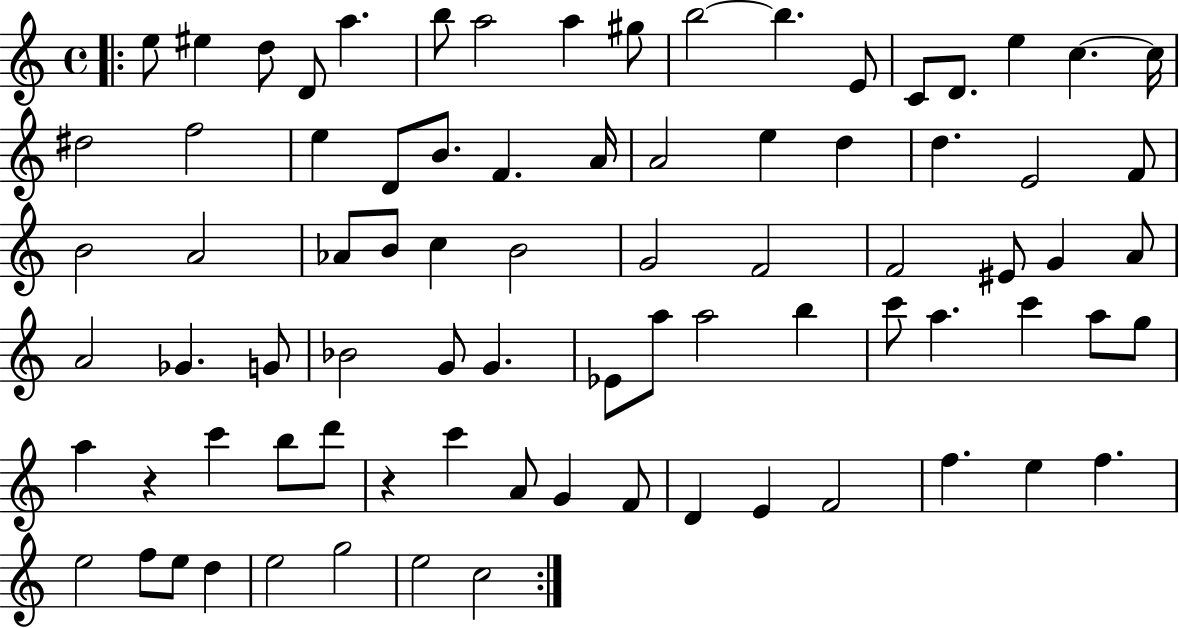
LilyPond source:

{
  \clef treble
  \time 4/4
  \defaultTimeSignature
  \key c \major
  \repeat volta 2 { \bar ".|:" e''8 eis''4 d''8 d'8 a''4. | b''8 a''2 a''4 gis''8 | b''2~ b''4. e'8 | c'8 d'8. e''4 c''4.~ c''16 | \break dis''2 f''2 | e''4 d'8 b'8. f'4. a'16 | a'2 e''4 d''4 | d''4. e'2 f'8 | \break b'2 a'2 | aes'8 b'8 c''4 b'2 | g'2 f'2 | f'2 eis'8 g'4 a'8 | \break a'2 ges'4. g'8 | bes'2 g'8 g'4. | ees'8 a''8 a''2 b''4 | c'''8 a''4. c'''4 a''8 g''8 | \break a''4 r4 c'''4 b''8 d'''8 | r4 c'''4 a'8 g'4 f'8 | d'4 e'4 f'2 | f''4. e''4 f''4. | \break e''2 f''8 e''8 d''4 | e''2 g''2 | e''2 c''2 | }
}